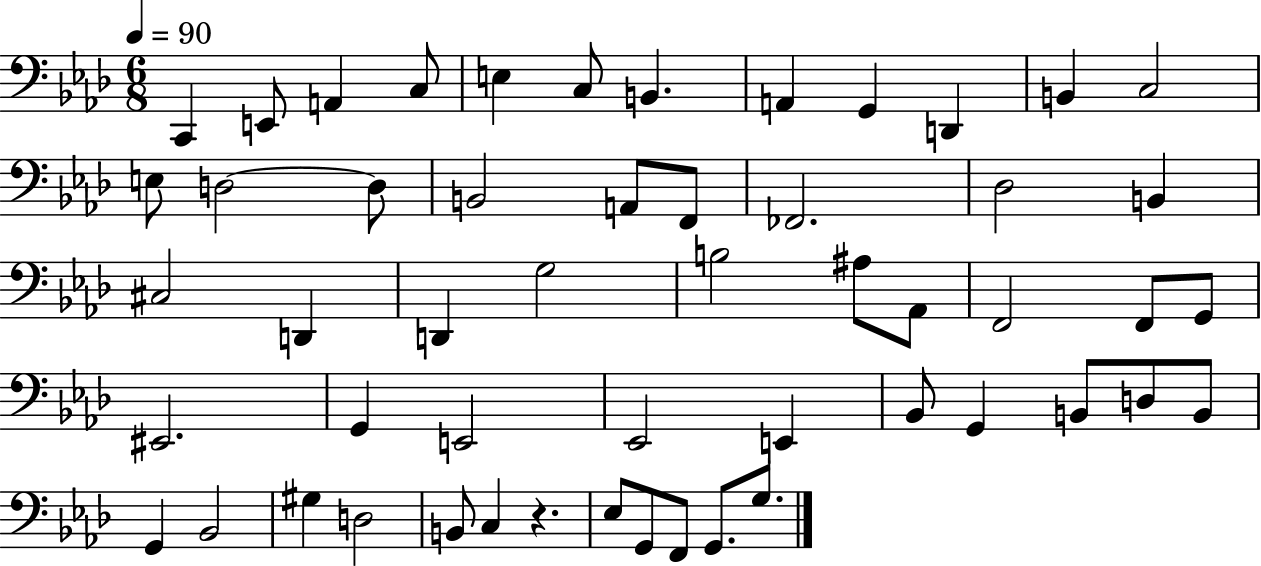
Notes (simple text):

C2/q E2/e A2/q C3/e E3/q C3/e B2/q. A2/q G2/q D2/q B2/q C3/h E3/e D3/h D3/e B2/h A2/e F2/e Fb2/h. Db3/h B2/q C#3/h D2/q D2/q G3/h B3/h A#3/e Ab2/e F2/h F2/e G2/e E#2/h. G2/q E2/h Eb2/h E2/q Bb2/e G2/q B2/e D3/e B2/e G2/q Bb2/h G#3/q D3/h B2/e C3/q R/q. Eb3/e G2/e F2/e G2/e. G3/e.